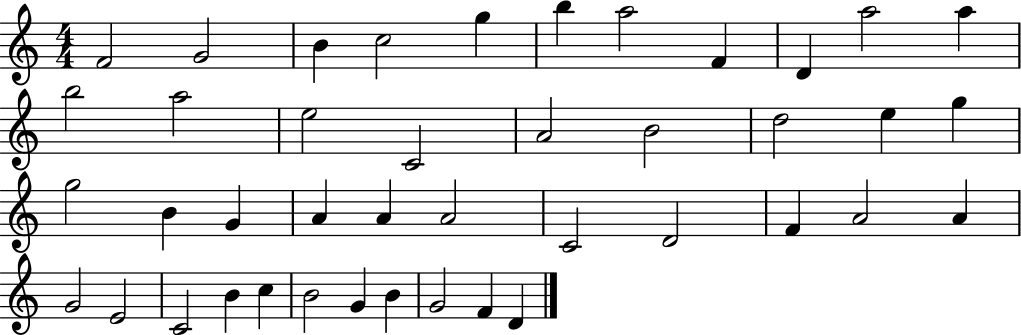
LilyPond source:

{
  \clef treble
  \numericTimeSignature
  \time 4/4
  \key c \major
  f'2 g'2 | b'4 c''2 g''4 | b''4 a''2 f'4 | d'4 a''2 a''4 | \break b''2 a''2 | e''2 c'2 | a'2 b'2 | d''2 e''4 g''4 | \break g''2 b'4 g'4 | a'4 a'4 a'2 | c'2 d'2 | f'4 a'2 a'4 | \break g'2 e'2 | c'2 b'4 c''4 | b'2 g'4 b'4 | g'2 f'4 d'4 | \break \bar "|."
}